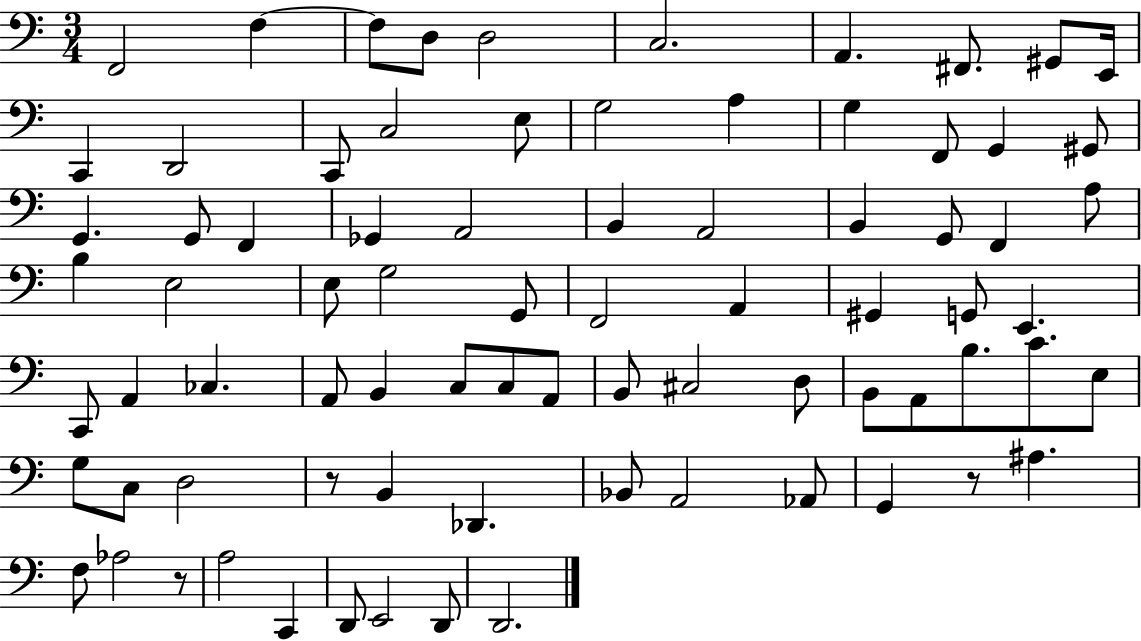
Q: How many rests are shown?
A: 3